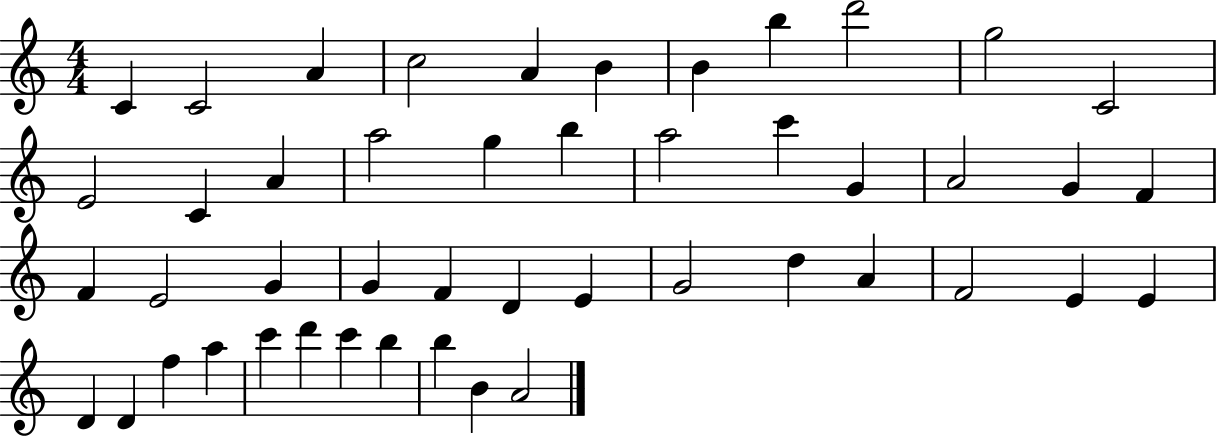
{
  \clef treble
  \numericTimeSignature
  \time 4/4
  \key c \major
  c'4 c'2 a'4 | c''2 a'4 b'4 | b'4 b''4 d'''2 | g''2 c'2 | \break e'2 c'4 a'4 | a''2 g''4 b''4 | a''2 c'''4 g'4 | a'2 g'4 f'4 | \break f'4 e'2 g'4 | g'4 f'4 d'4 e'4 | g'2 d''4 a'4 | f'2 e'4 e'4 | \break d'4 d'4 f''4 a''4 | c'''4 d'''4 c'''4 b''4 | b''4 b'4 a'2 | \bar "|."
}